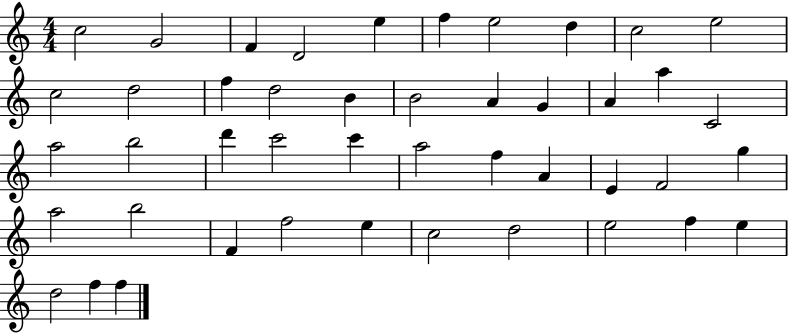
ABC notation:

X:1
T:
M:4/4
L:1/8
K:C
c4 G4 | F2 D4 e2 | f2 e4 d2 | c4 e4 |
c4 d4 | f2 d4 B2 | B4 A2 G2 | A2 a2 C4 |
a4 b4 | d'2 c'4 c'2 | a4 f2 A2 | E2 F4 g2 |
a4 b4 | F2 f4 e2 | c4 d4 | e4 f2 e2 |
d4 f2 f2 |]